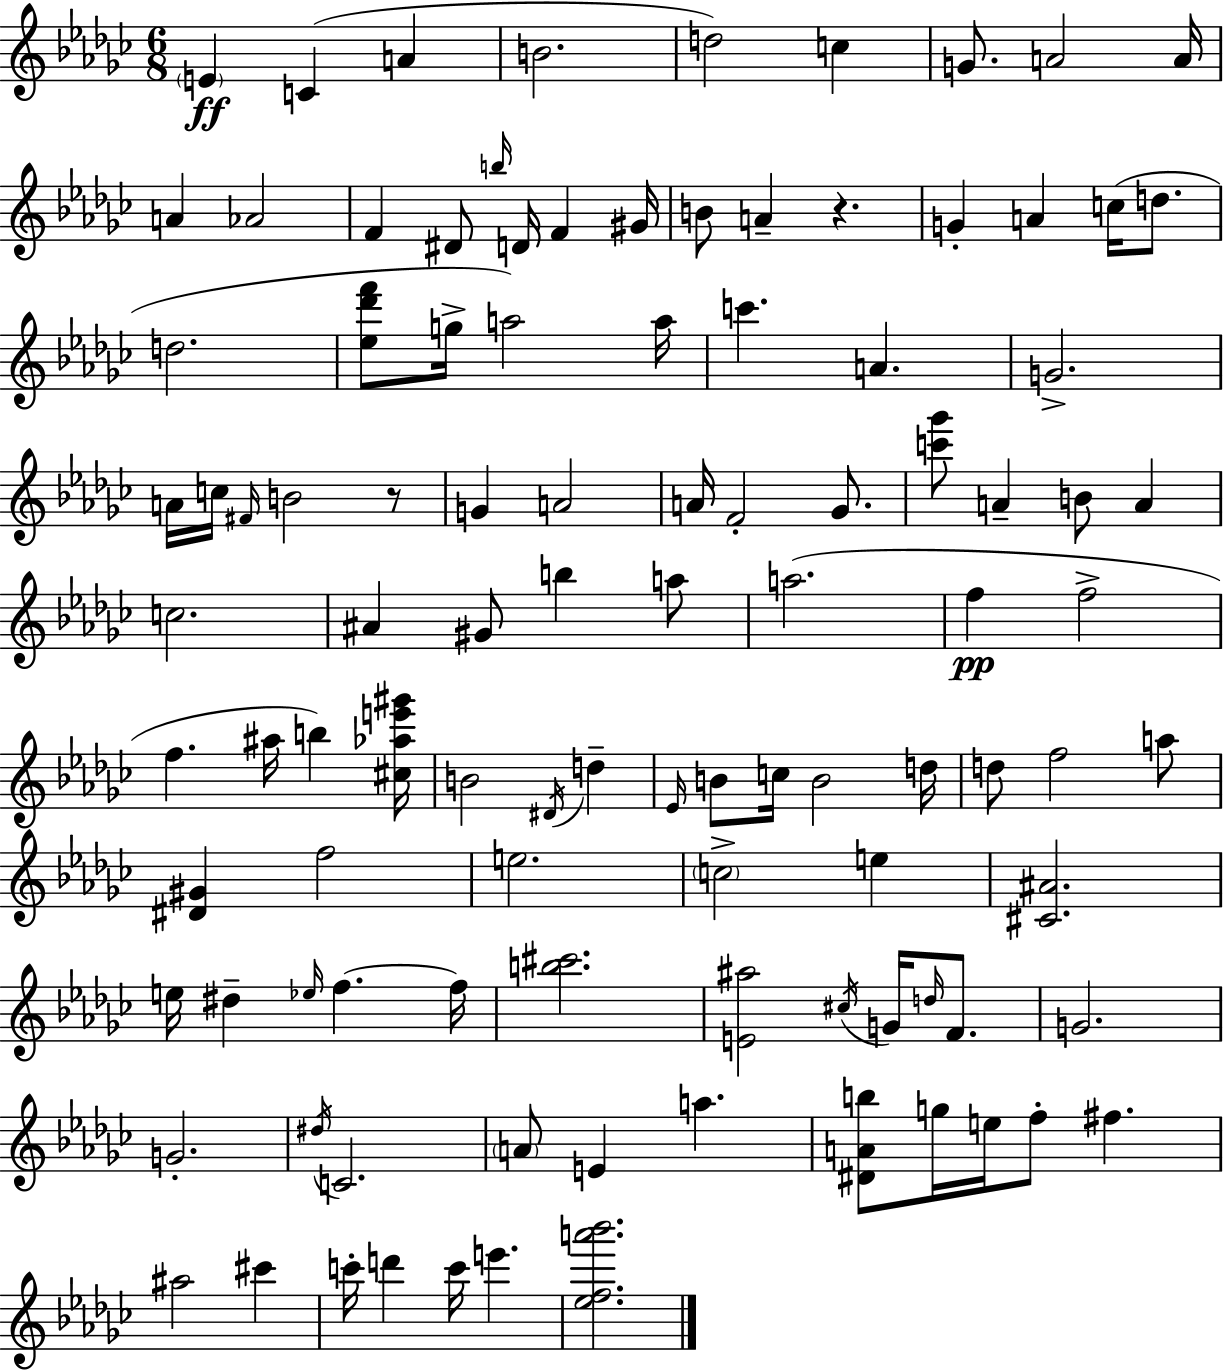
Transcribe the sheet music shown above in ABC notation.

X:1
T:
M:6/8
L:1/8
K:Ebm
!ff!=E2 (=C2 =A2 | =B6 | =d4) =c2 | =G3/2 =A4 =A/2 |
=A2 _A4 | F2 ^D {=b/2} =D/2 F2 ^G/2 | =B !tenuto!=A2 z3 | .=G2 =A2 (=c/2 =d3/2 |
=d6 | [ed'f'] !accent!=g/2 =a4) =a/2 | =c'3 =A3 | !accent!=G6 |
=A/2 =c/2 {^F/2} =B4 z | =G2 =A4 | =A/2 .F4 G3/2 | [=c'g'] !tenuto!=A2 =B =A2 |
=c6 | ^A2 ^G =b2 =a | (=a6 | !pp!f2 !accent!f4 |
f3 ^a/2 =b2) [^c_a=e'^g']/2 | =B4 {/^D/2} !tenuto!=d2 | {E/2} =B =c/2 =B4 =d/2 | =d f4 =a |
[^D^G]2 f4 | =e6 | !accent!=c4 =e2 | [^C^A]6 |
=e/2 !tenuto!^d2 {_e/2} f3- f/2 | [=b^c']6 | [=E^a]4 {/^c/2} =G/2 {=d/2} F3/2 | =G6 |
.=G6 | {/^d/2} =C6 | =A =E2 =a3 | [^D=A=b] =g/2 =e/2 .f ^f3 |
^a4 ^c'2 | .=c'/2 =d'2 =c'/2 =e'3 | [ef=a'b']6 |]